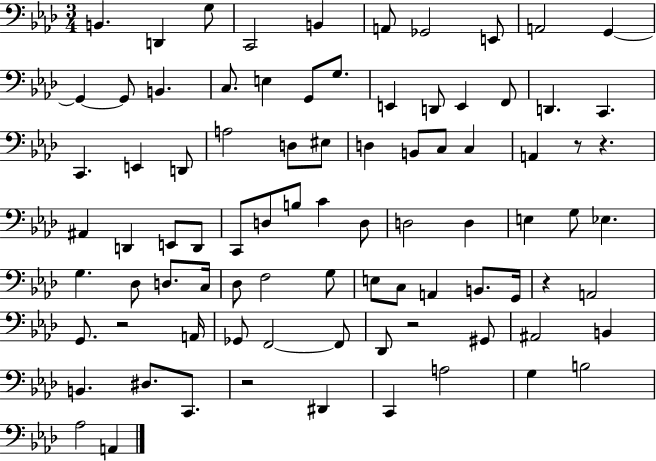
X:1
T:
M:3/4
L:1/8
K:Ab clef=bass
=B,,3 =D,,2 G, | C,,4 =B,,2 | =A,, _G,,4 =E,, | =A,,4 G,,2- |
G,,2- G,, =B,,3 | C,3/2 =E,2 G,, G,3/2 | =E,,2 =D,, =E,,2 F,, | =D,,3 C,,3 |
C,,3 =E,,2 =D,, | =A,4 =D, ^E, | =D,2 =B,, C, C,2 | =A,,2 z z3 |
^A,,2 =D,,2 =E,, =D,, | C,, =D, =B, C2 =D, | =D,4 =D,2 | =E,2 G, _E,3 |
G,3 D, =D,3/2 C,/2 | D, F,4 G, | =E, C, =A,,2 =B,,3/2 G,,/2 | z2 =A,,4 |
G,,3/2 z4 =A,,/2 | _G,, F,,4- F,, | D,, z4 ^G,, | ^A,,4 =B,,2 |
=B,,3 ^D,3/2 C,,3/2 | z4 ^D,,2 | C,,2 =A,4 | G,2 =B,4 |
A,4 =A,,2 |]